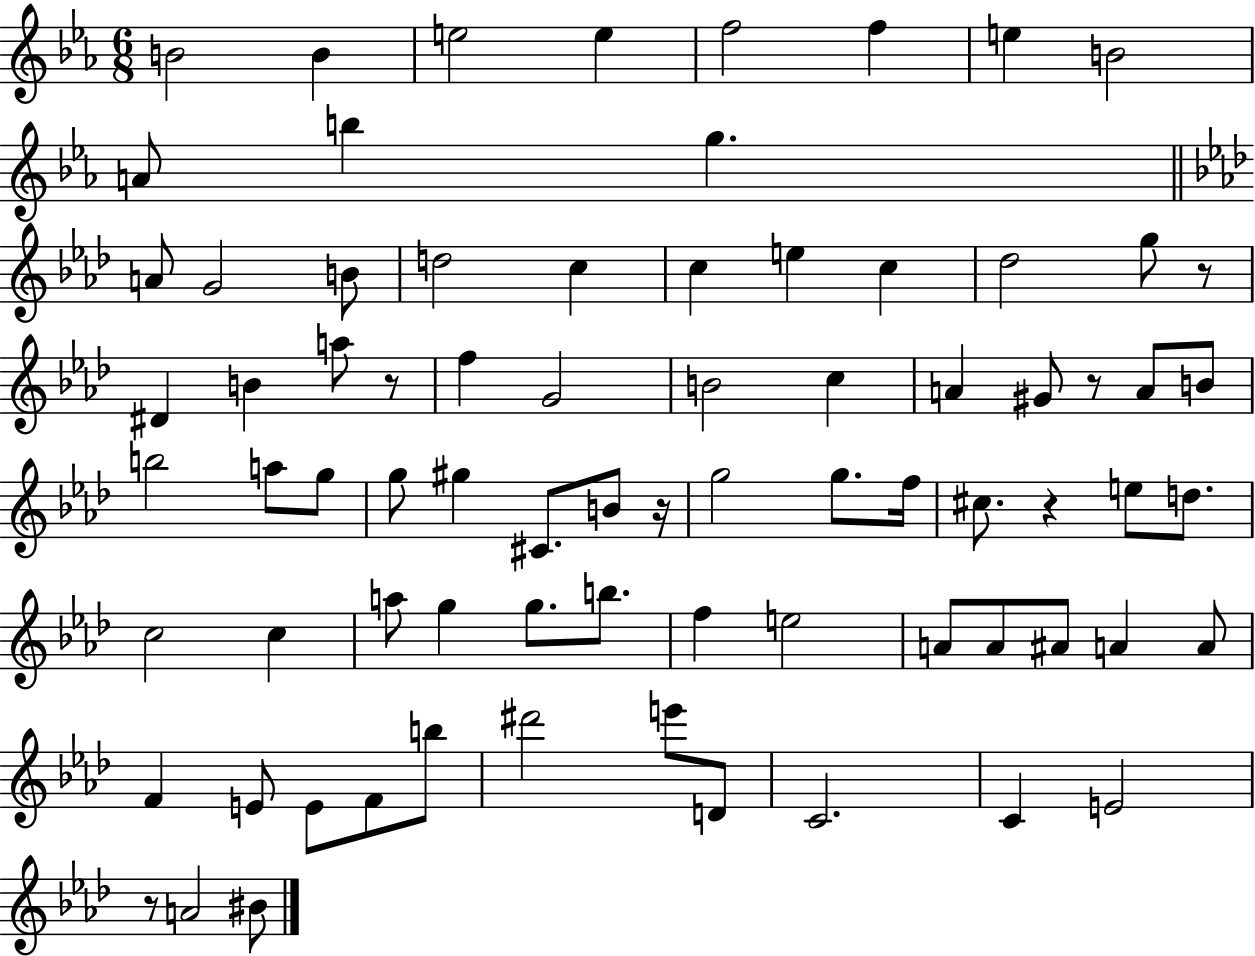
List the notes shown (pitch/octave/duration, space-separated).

B4/h B4/q E5/h E5/q F5/h F5/q E5/q B4/h A4/e B5/q G5/q. A4/e G4/h B4/e D5/h C5/q C5/q E5/q C5/q Db5/h G5/e R/e D#4/q B4/q A5/e R/e F5/q G4/h B4/h C5/q A4/q G#4/e R/e A4/e B4/e B5/h A5/e G5/e G5/e G#5/q C#4/e. B4/e R/s G5/h G5/e. F5/s C#5/e. R/q E5/e D5/e. C5/h C5/q A5/e G5/q G5/e. B5/e. F5/q E5/h A4/e A4/e A#4/e A4/q A4/e F4/q E4/e E4/e F4/e B5/e D#6/h E6/e D4/e C4/h. C4/q E4/h R/e A4/h B#4/e